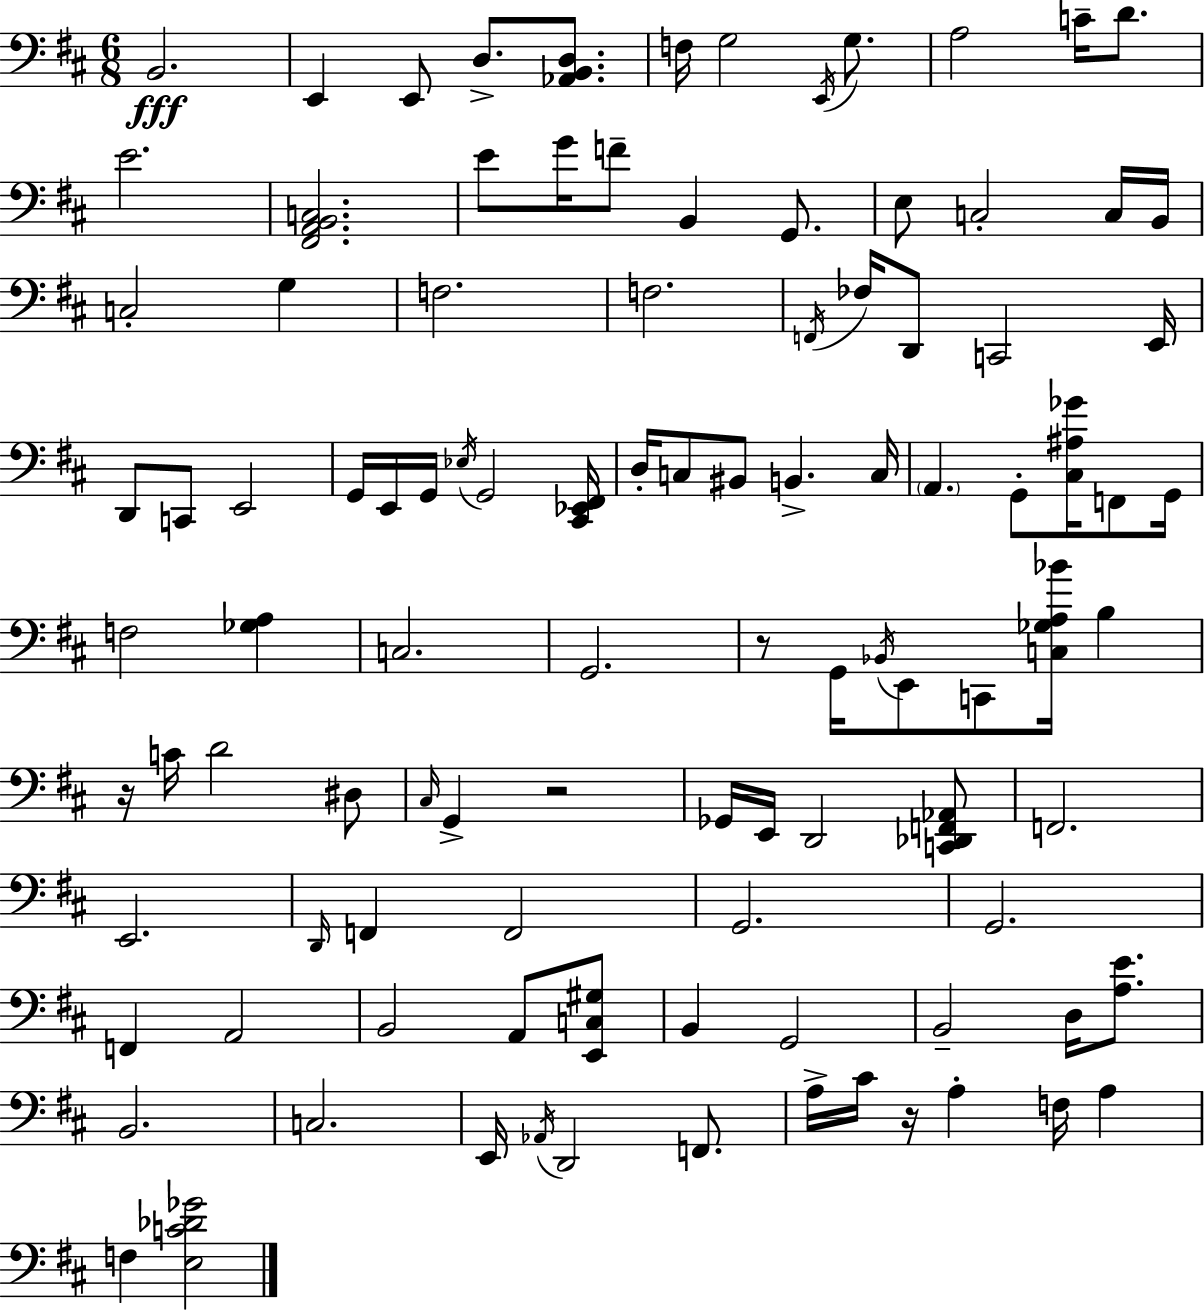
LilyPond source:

{
  \clef bass
  \numericTimeSignature
  \time 6/8
  \key d \major
  b,2.\fff | e,4 e,8 d8.-> <aes, b, d>8. | f16 g2 \acciaccatura { e,16 } g8. | a2 c'16-- d'8. | \break e'2. | <fis, a, b, c>2. | e'8 g'16 f'8-- b,4 g,8. | e8 c2-. c16 b,16 | \break c2-. g4 | f2. | f2. | \acciaccatura { f,16 } fes16 d,8 c,2 e,16 | \break d,8 c,8 e,2 | g,16 e,16 g,16 \acciaccatura { ees16 } g,2 <cis, ees, fis,>16 | d16-. c8 bis,8 b,4.-> c16 | \parenthesize a,4. g,8-. <cis ais ges'>16 f,8 g,16 | \break f2 <ges a>4 | c2. | g,2. | r8 g,16 \acciaccatura { bes,16 } e,8 c,8 <c ges a bes'>16 b4 | \break r16 c'16 d'2 dis8 | \grace { cis16 } g,4-> r2 | ges,16 e,16 d,2 <c, des, f, aes,>8 | f,2. | \break e,2. | \grace { d,16 } f,4 f,2 | g,2. | g,2. | \break f,4 a,2 | b,2 a,8 <e, c gis>8 | b,4 g,2 | b,2-- d16 <a e'>8. | \break b,2. | c2. | e,16 \acciaccatura { aes,16 } d,2 f,8. | a16-> cis'16 r16 a4-. f16 a4 | \break f4 <e c' des' ges'>2 | \bar "|."
}